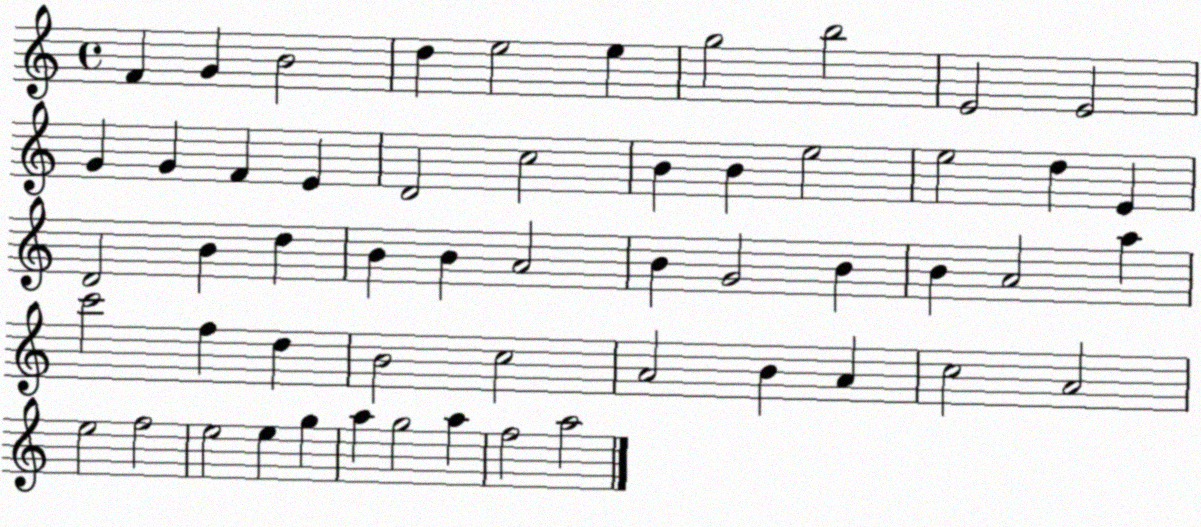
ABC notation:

X:1
T:
M:C
L:1/8
K:C
F2 G2 B4 | d2 e4 e2 | g4 b4 | E4 E4 |
G2 G2 F2 E2 | D4 c4 | B2 B2 e4 | e4 d2 E2 |
D4 B2 d2 | B2 B2 A4 | B2 G4 B2 | B2 A4 a2 |
c'4 f2 d2 | B4 c4 | A4 B2 A2 | c4 A4 |
e4 f4 | e4 e2 g2 | a2 g4 a2 | f4 a4 |]